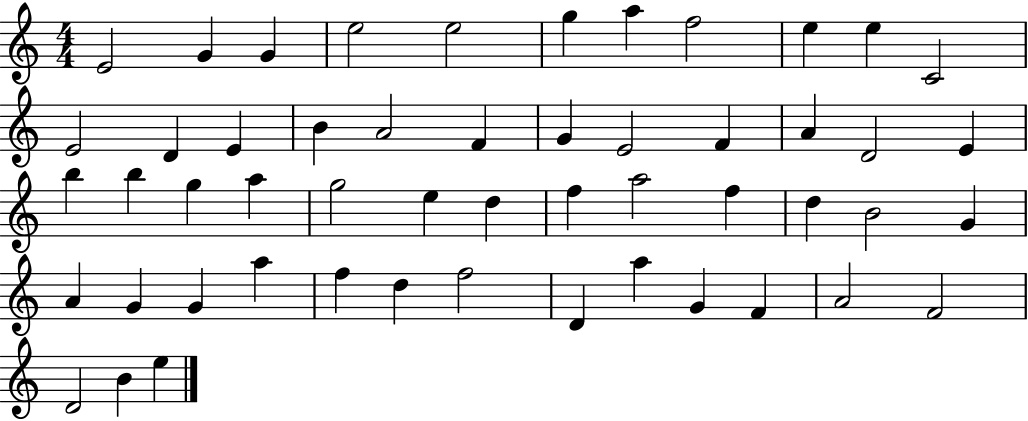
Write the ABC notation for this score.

X:1
T:
M:4/4
L:1/8
K:C
E4 G2 G2 | e4 e4 | g2 a2 f4 | e2 e2 C4 |
E4 D2 E2 | B2 A4 F2 | G2 E4 F2 | A2 D4 E2 |
b2 b2 g2 a2 | g4 e2 d2 | f2 a4 f2 | d2 B4 G2 |
A2 G2 G2 a2 | f2 d2 f4 | D2 a2 G2 F2 | A4 F4 |
D4 B2 e2 |]